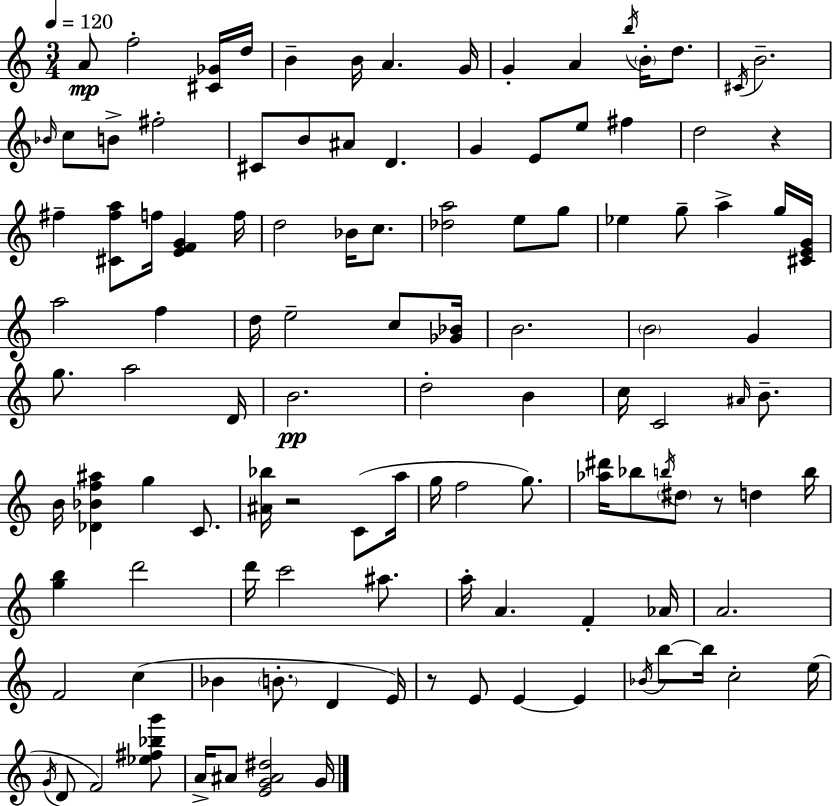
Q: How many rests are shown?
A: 4